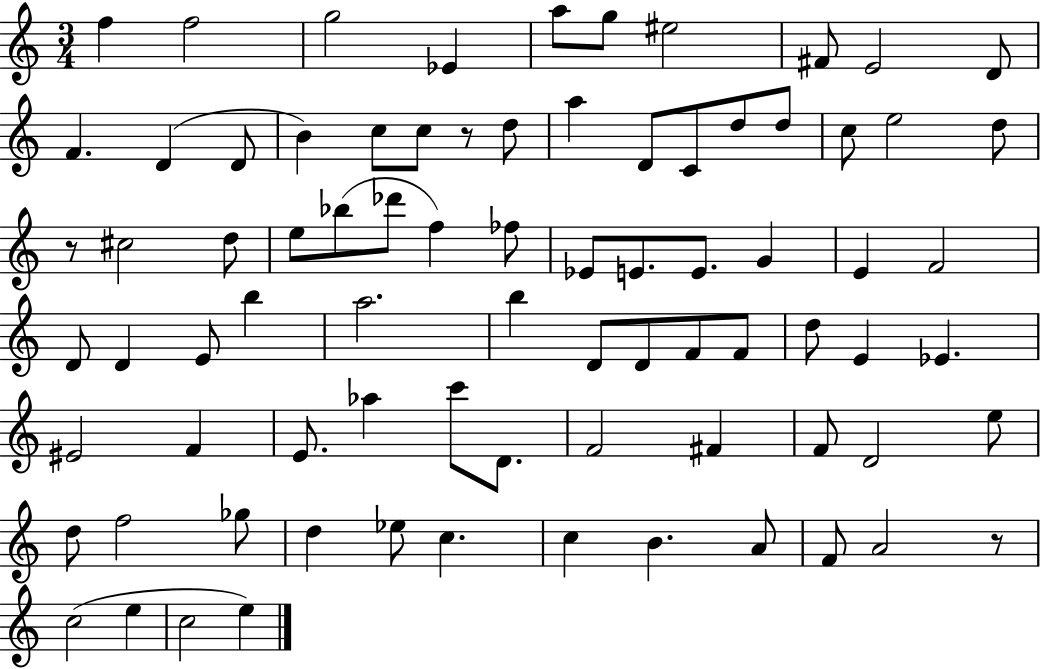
{
  \clef treble
  \numericTimeSignature
  \time 3/4
  \key c \major
  f''4 f''2 | g''2 ees'4 | a''8 g''8 eis''2 | fis'8 e'2 d'8 | \break f'4. d'4( d'8 | b'4) c''8 c''8 r8 d''8 | a''4 d'8 c'8 d''8 d''8 | c''8 e''2 d''8 | \break r8 cis''2 d''8 | e''8 bes''8( des'''8 f''4) fes''8 | ees'8 e'8. e'8. g'4 | e'4 f'2 | \break d'8 d'4 e'8 b''4 | a''2. | b''4 d'8 d'8 f'8 f'8 | d''8 e'4 ees'4. | \break eis'2 f'4 | e'8. aes''4 c'''8 d'8. | f'2 fis'4 | f'8 d'2 e''8 | \break d''8 f''2 ges''8 | d''4 ees''8 c''4. | c''4 b'4. a'8 | f'8 a'2 r8 | \break c''2( e''4 | c''2 e''4) | \bar "|."
}